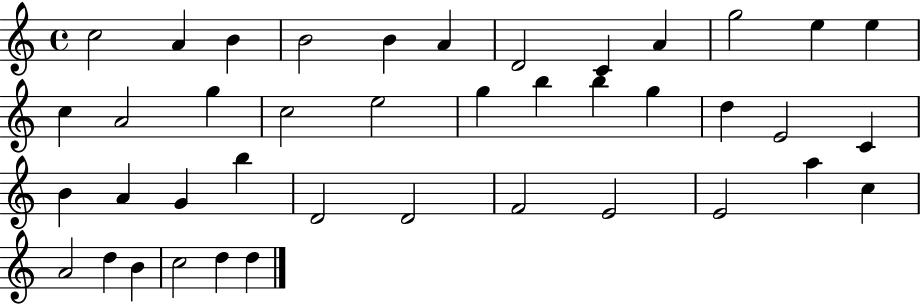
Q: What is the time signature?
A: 4/4